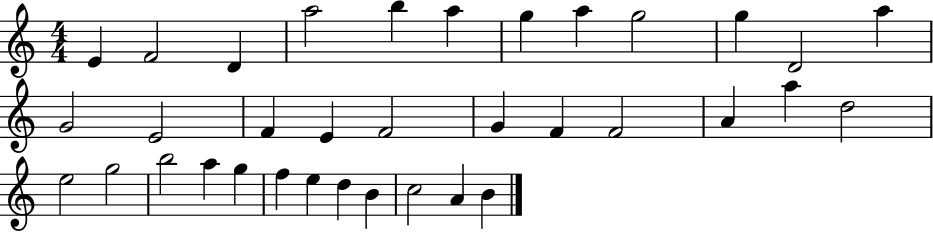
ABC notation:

X:1
T:
M:4/4
L:1/8
K:C
E2 F4 D2 | a4 b2 a2 | g2 a2 g4 | g2 D4 a2 |
G4 E4 | F2 E2 F4 | G2 F2 F4 | A2 a2 d4 |
e4 g4 | b4 a2 g2 | f2 e2 d2 B2 | c4 A2 B2 |]